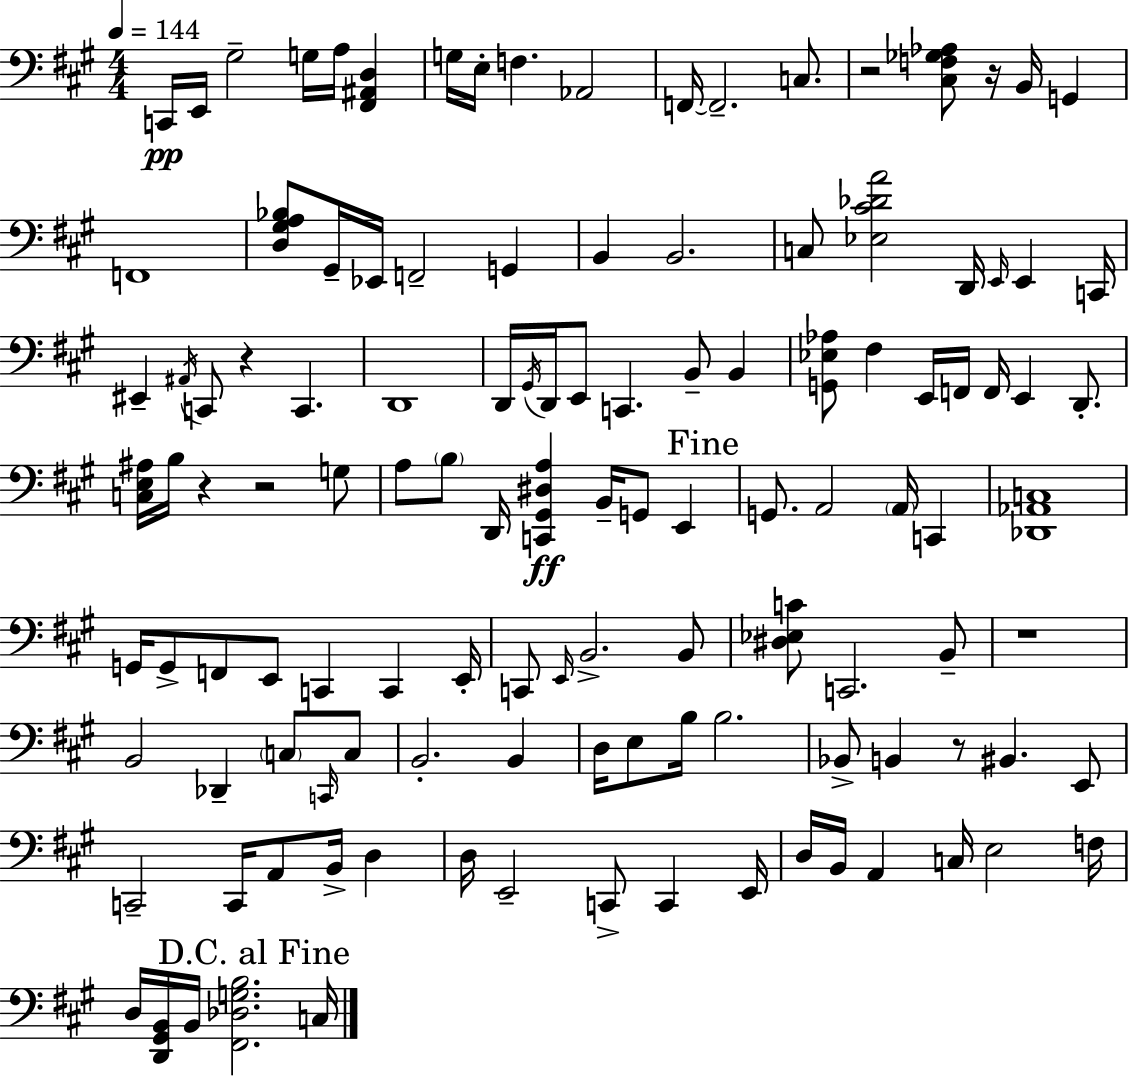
C2/s E2/s G#3/h G3/s A3/s [F#2,A#2,D3]/q G3/s E3/s F3/q. Ab2/h F2/s F2/h. C3/e. R/h [C#3,F3,Gb3,Ab3]/e R/s B2/s G2/q F2/w [D3,G#3,A3,Bb3]/e G#2/s Eb2/s F2/h G2/q B2/q B2/h. C3/e [Eb3,C#4,Db4,A4]/h D2/s {E2/s} E2/q C2/s E#2/q {A#2/s} C2/e R/q C2/q. D2/w D2/s {G#2/s} D2/s E2/e C2/q. B2/e B2/q [G2,Eb3,Ab3]/e F#3/q E2/s F2/s F2/s E2/q D2/e. [C3,E3,A#3]/s B3/s R/q R/h G3/e A3/e B3/e D2/s [C2,G#2,D#3,A3]/q B2/s G2/e E2/q G2/e. A2/h A2/s C2/q [Db2,Ab2,C3]/w G2/s G2/e F2/e E2/e C2/q C2/q E2/s C2/e {E2/s} B2/h. B2/e [D#3,Eb3,C4]/e C2/h. B2/e R/w B2/h Db2/q C3/e {C2/s} C3/e B2/h. B2/q D3/s E3/e B3/s B3/h. Bb2/e B2/q R/e B#2/q. E2/e C2/h C2/s A2/e B2/s D3/q D3/s E2/h C2/e C2/q E2/s D3/s B2/s A2/q C3/s E3/h F3/s D3/s [D2,G#2,B2]/s B2/s [F#2,Db3,G3,B3]/h. C3/s